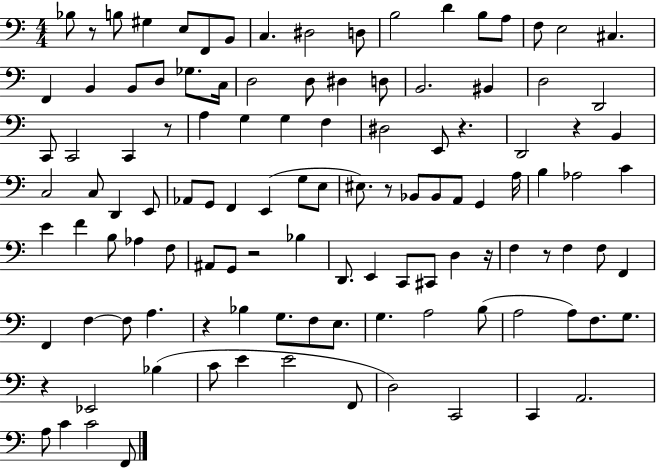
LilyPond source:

{
  \clef bass
  \numericTimeSignature
  \time 4/4
  \key c \major
  bes8 r8 b8 gis4 e8 f,8 b,8 | c4. dis2 d8 | b2 d'4 b8 a8 | f8 e2 cis4. | \break f,4 b,4 b,8 d8 ges8. c16 | d2 d8 dis4 d8 | b,2. bis,4 | d2 d,2 | \break c,8 c,2 c,4 r8 | a4 g4 g4 f4 | dis2 e,8 r4. | d,2 r4 b,4 | \break c2 c8 d,4 e,8 | aes,8 g,8 f,4 e,4( g8 e8 | eis8.) r8 bes,8 bes,8 a,8 g,4 a16 | b4 aes2 c'4 | \break e'4 f'4 b8 aes4 f8 | ais,8 g,8 r2 bes4 | d,8. e,4 c,8 cis,8 d4 r16 | f4 r8 f4 f8 f,4 | \break f,4 f4~ f8 a4. | r4 bes4 g8. f8 e8. | g4. a2 b8( | a2 a8) f8. g8. | \break r4 ees,2 bes4( | c'8 e'4 e'2 f,8 | d2) c,2 | c,4 a,2. | \break a8 c'4 c'2 f,8 | \bar "|."
}